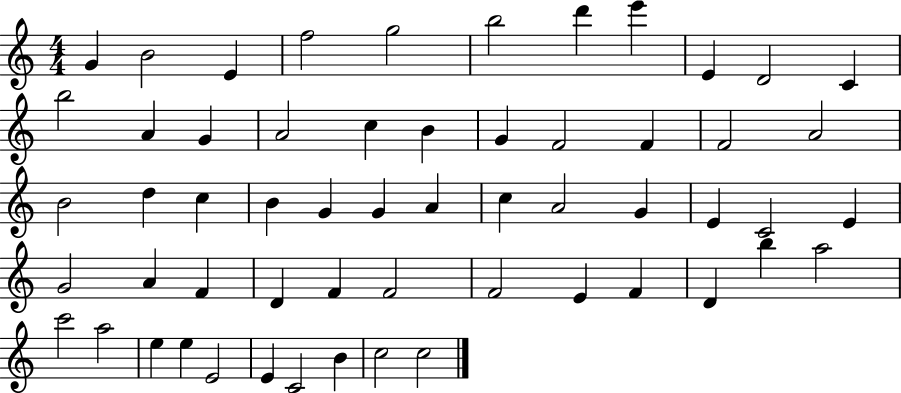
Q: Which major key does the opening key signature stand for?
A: C major